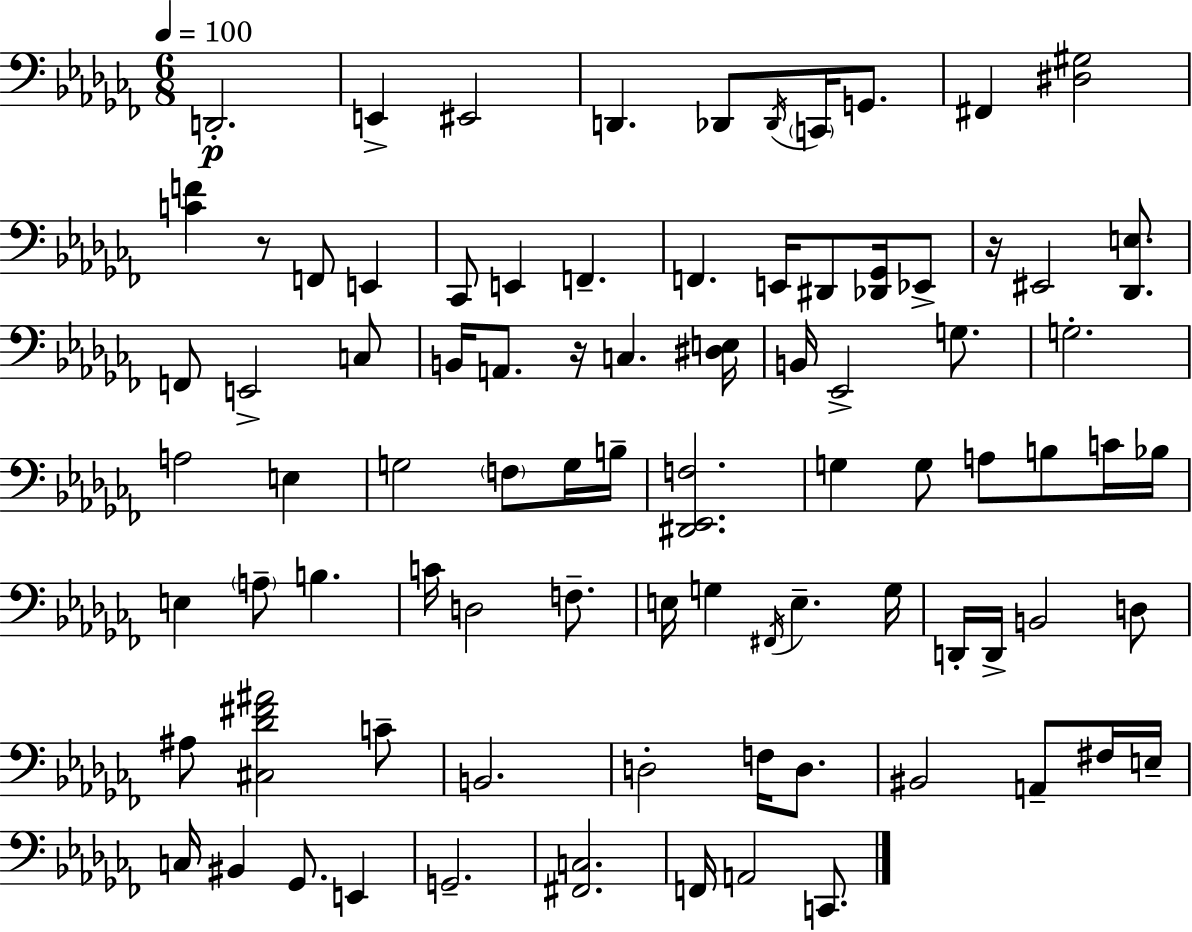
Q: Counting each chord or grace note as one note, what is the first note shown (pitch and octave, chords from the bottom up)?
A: D2